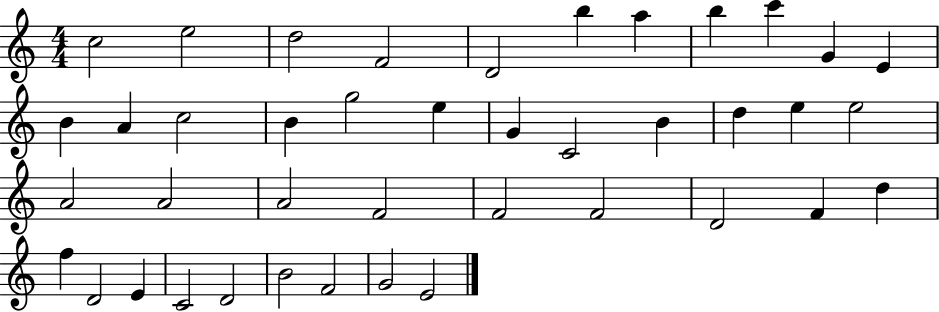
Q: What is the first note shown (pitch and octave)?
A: C5